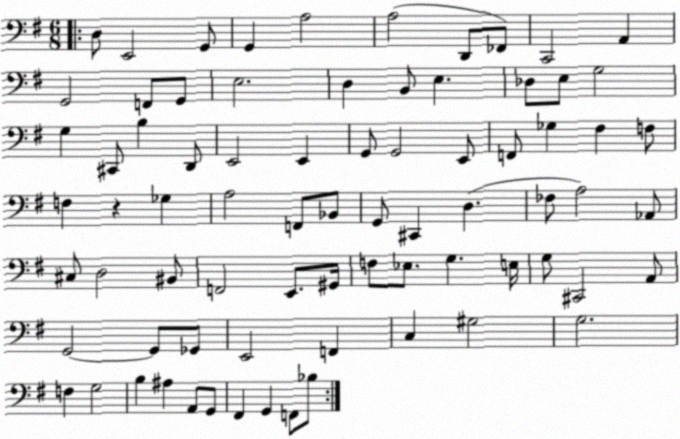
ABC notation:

X:1
T:
M:6/8
L:1/8
K:G clef=bass
|: D, E,,4 G,, | G,,2 A,4 | (A,4 D,, _F,,) | C,,4 A,,2 |
G,,4 =F,, G,, | E,6 | D,2 B,, E,3 | _D, E, G,4 |
G,2 ^C,, B,2 D,, | E,,4 E,,2 | G,, G,,4 E,, | =F,, _G,2 ^F,2 =F, |
=F,2 z2 _G,2 | A,4 =F,, _B,, | G,, ^C,,2 (D,3 | _F, A,4) _A,, |
^C, D,4 ^B,, | =F,,4 E,,3/2 ^G,,/2 | =F, _E,3/2 G,3 =E,/2 | G, ^C,,4 A,, |
G,,4- G,, _G,, | E,,4 =F,,2 | C,2 ^G,4 | G,6 |
=F,2 G,4 | B,2 ^A,2 =A,, G,, | F,,2 G,,2 =F,, _B, :|